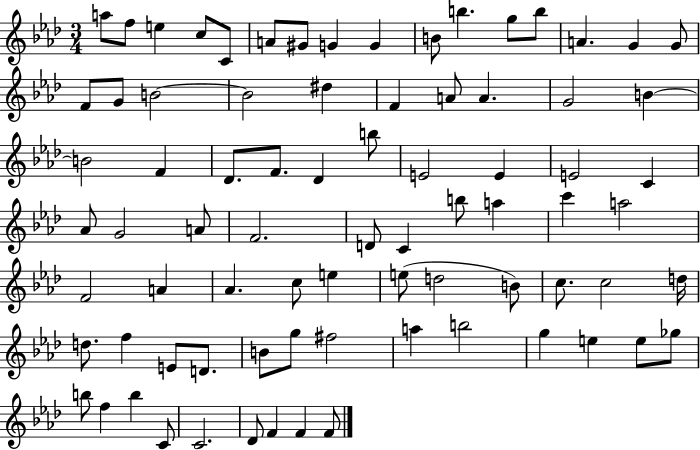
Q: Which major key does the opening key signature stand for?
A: Ab major